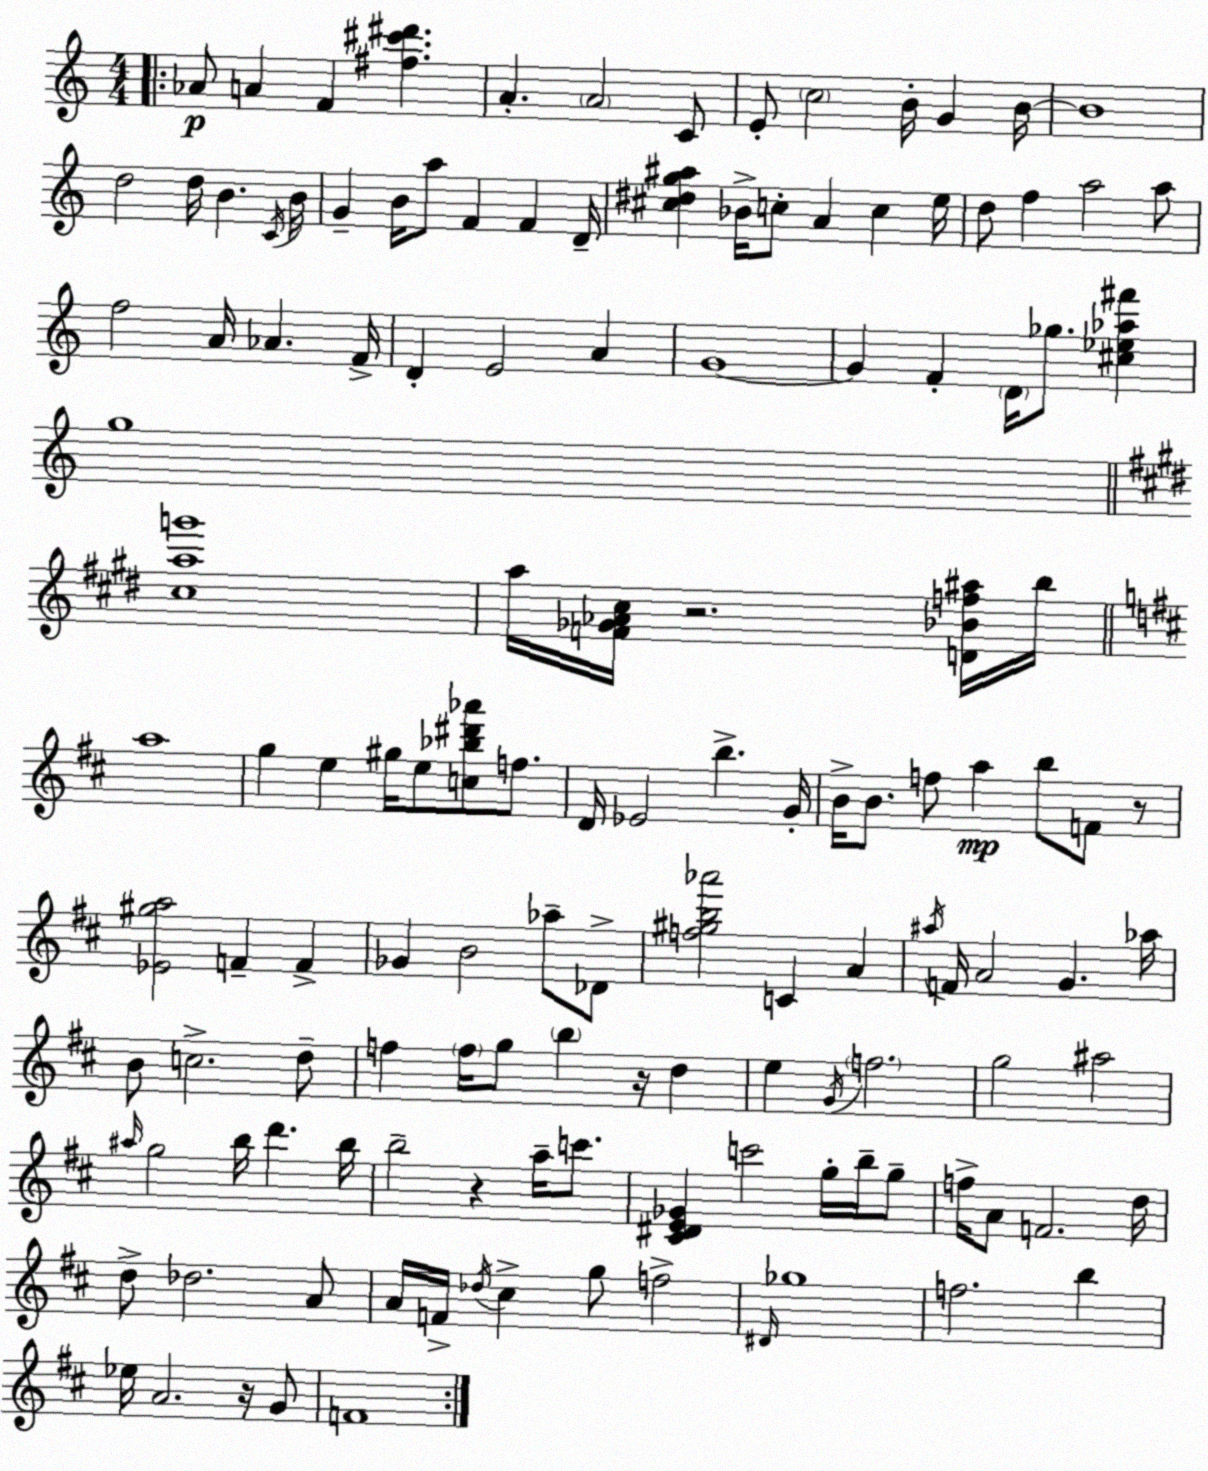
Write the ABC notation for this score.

X:1
T:
M:4/4
L:1/8
K:Am
|: !p!_A =A2 F2 [^f^c'^d']3 | .A3 A4 C | .E c4 .B/2 G2 B/2- | B8 |
d4 d/2 B3 {/C/2} B/2 | !tenuto!G2 B/2 a F2 F2 !tenuto!D/2 | [^c^dg^a]2 !accent!_B/2 .=c =A2 =c2 e/2 | d f2 a4 a |
f4 A/2 _A3 !accent!F/2 | .D2 E4 A2 | G8- | G2 .F2 D/2 _g3/2 [^c_e_a^f']2 |
g8 ||
K:E
[ca=g']8 | a/2 [=F_G_Ac]/2 z6 [=D_B=f^a]/2 =b/2 ||
K:D
a8 | g2 e2 ^g/2 e [=c_b^d'_a'] =f3/2 | D/2 _E4 !accent!b3 .G/2 | !accent!B/2 B3/2 =f !mp!a2 b =F z |
[_E^ga]4 !tenuto!=F2 !accent!=F2 | _G2 B4 !tenuto!_a !accent!_D | [=f^gb_a']4 =C2 =A2 | {/^a/2} =F/2 =A4 G3 _a/2 |
B !accent!=c6 !tenuto!d | =f2 =f/2 g b2 z/2 d2 | e2 {/G/2} =f6 | g4 ^a4 |
{^a/2} g4 b/2 d'3 b/2 | !tenuto!b4 z2 !tenuto!a/2 =c'3/2 | [C^DE_G]2 =c'4 .=g/2 !tenuto!b/2 !tenuto!=g | !accent!=f/2 A =F6 d/2 |
!accent!d _d6 A | A/2 !accent!=F/2 {/_d/2} !accent!c2 g !accent!=f4 | {^D/2} _g8 | =f6 b2 |
_e/2 A6 z/2 G | =F8 :|